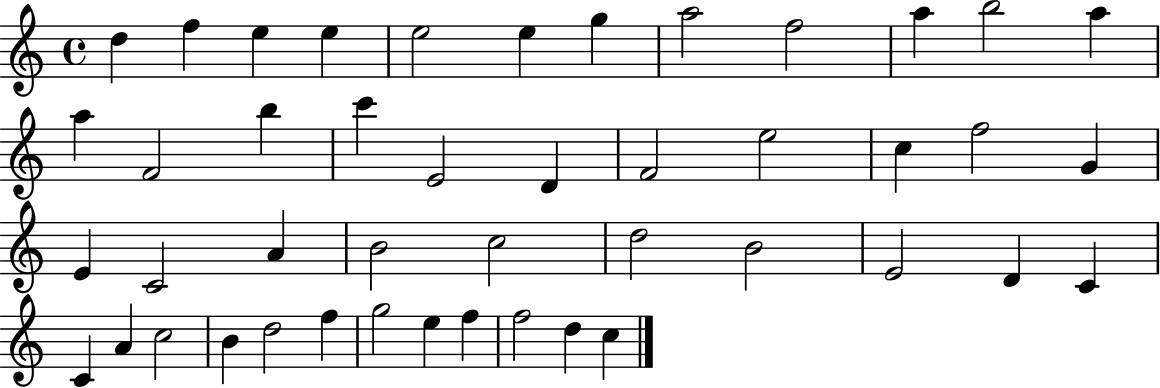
{
  \clef treble
  \time 4/4
  \defaultTimeSignature
  \key c \major
  d''4 f''4 e''4 e''4 | e''2 e''4 g''4 | a''2 f''2 | a''4 b''2 a''4 | \break a''4 f'2 b''4 | c'''4 e'2 d'4 | f'2 e''2 | c''4 f''2 g'4 | \break e'4 c'2 a'4 | b'2 c''2 | d''2 b'2 | e'2 d'4 c'4 | \break c'4 a'4 c''2 | b'4 d''2 f''4 | g''2 e''4 f''4 | f''2 d''4 c''4 | \break \bar "|."
}